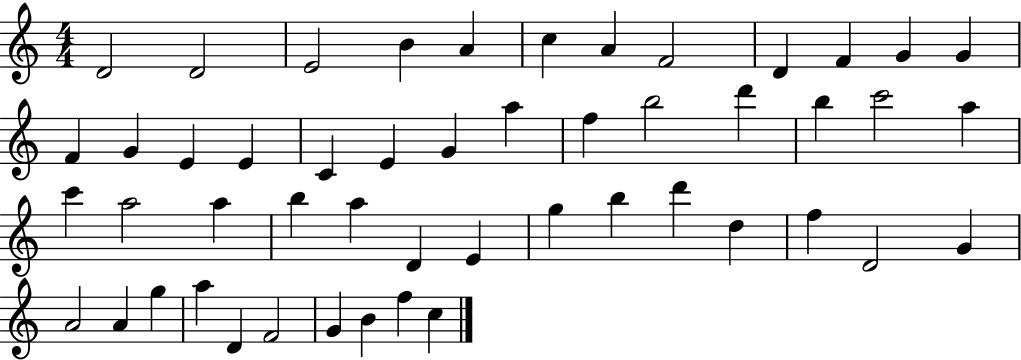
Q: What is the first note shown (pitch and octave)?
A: D4